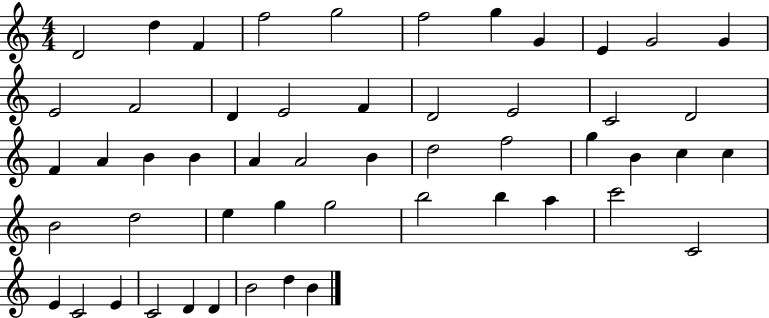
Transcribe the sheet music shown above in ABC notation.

X:1
T:
M:4/4
L:1/8
K:C
D4 d2 F2 | f4 g4 | f4 g2 G2 | E2 G4 G2 |
E4 F4 | D2 E4 F2 | D4 E4 | C4 D4 |
F2 A2 B2 B2 | A2 A4 B2 | d4 f4 | g2 B2 c2 c2 |
B4 d4 | e2 g2 g4 | b4 b2 a2 | c'4 C4 |
E2 C4 E2 | C4 D2 D2 | B4 d2 B2 |]